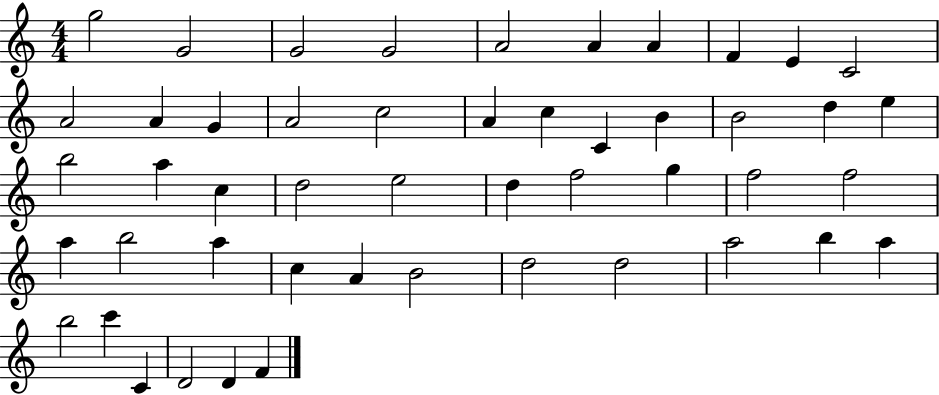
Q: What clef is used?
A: treble